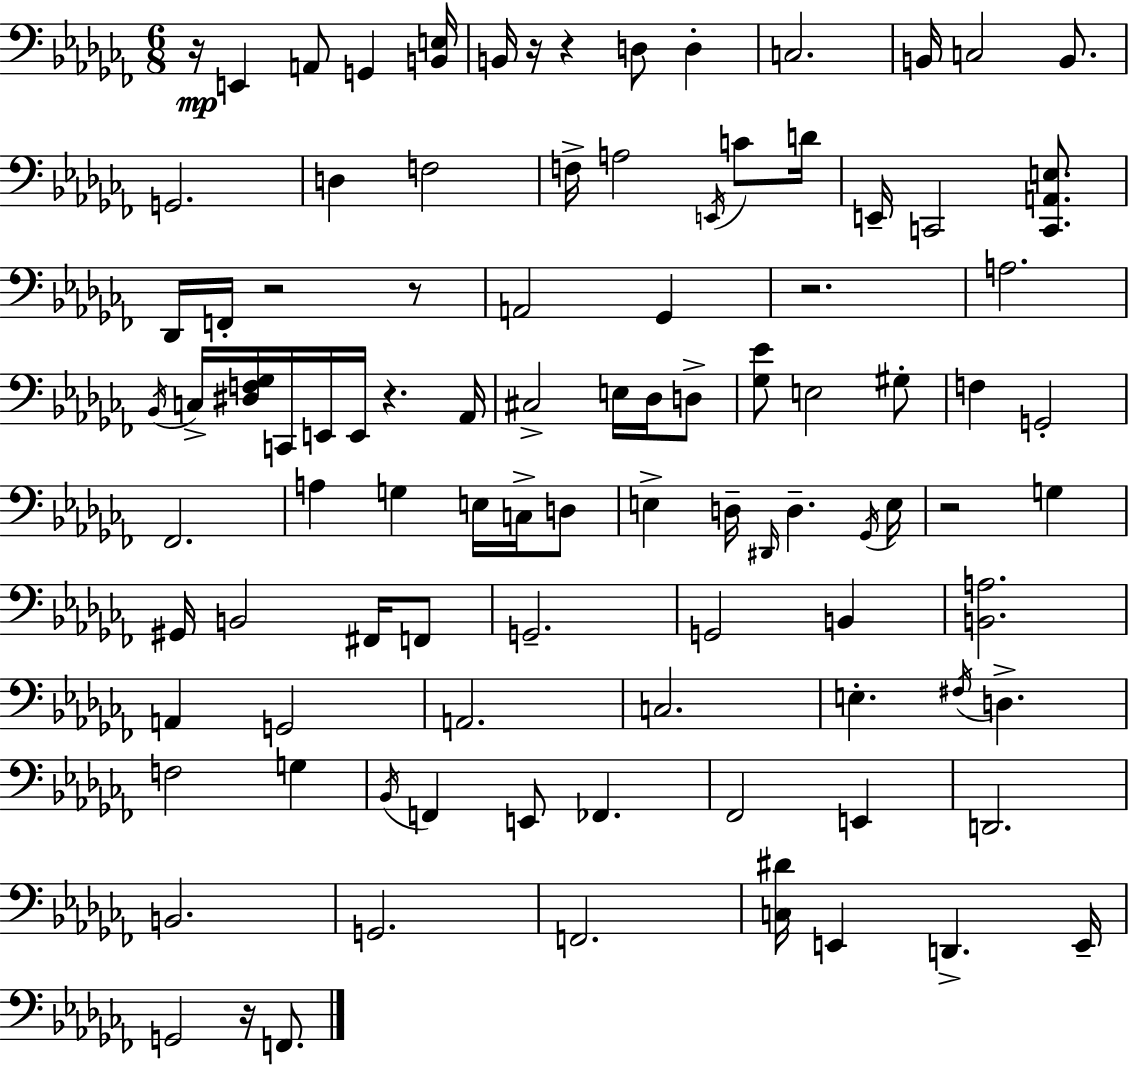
{
  \clef bass
  \numericTimeSignature
  \time 6/8
  \key aes \minor
  r16\mp e,4 a,8 g,4 <b, e>16 | b,16 r16 r4 d8 d4-. | c2. | b,16 c2 b,8. | \break g,2. | d4 f2 | f16-> a2 \acciaccatura { e,16 } c'8 d'16 | e,16-- c,2 <c, a, e>8. | \break des,16 f,16-. r2 r8 | a,2 ges,4 | r2. | a2. | \break \acciaccatura { bes,16 } c16-> <dis f ges>16 c,16 e,16 e,16 r4. aes,16 | cis2-> e16 des16 d8-> | <ges ees'>8 e2 gis8-. | f4 g,2-. | \break fes,2. | a4 g4 e16 c16-> d8 | e4-> d16-- \grace { dis,16 } d4.-- \acciaccatura { ges,16 } e16 | r2 g4 | \break gis,16 b,2 fis,16 f,8 | g,2.-- | g,2 b,4 | <b, a>2. | \break a,4 g,2 | a,2. | c2. | e4.-. \acciaccatura { fis16 } d4.-> | \break f2 g4 | \acciaccatura { bes,16 } f,4 e,8 fes,4. | fes,2 e,4 | d,2. | \break b,2. | g,2. | f,2. | <c dis'>16 e,4 d,4.-> e,16-- | \break g,2 r16 f,8. | \bar "|."
}